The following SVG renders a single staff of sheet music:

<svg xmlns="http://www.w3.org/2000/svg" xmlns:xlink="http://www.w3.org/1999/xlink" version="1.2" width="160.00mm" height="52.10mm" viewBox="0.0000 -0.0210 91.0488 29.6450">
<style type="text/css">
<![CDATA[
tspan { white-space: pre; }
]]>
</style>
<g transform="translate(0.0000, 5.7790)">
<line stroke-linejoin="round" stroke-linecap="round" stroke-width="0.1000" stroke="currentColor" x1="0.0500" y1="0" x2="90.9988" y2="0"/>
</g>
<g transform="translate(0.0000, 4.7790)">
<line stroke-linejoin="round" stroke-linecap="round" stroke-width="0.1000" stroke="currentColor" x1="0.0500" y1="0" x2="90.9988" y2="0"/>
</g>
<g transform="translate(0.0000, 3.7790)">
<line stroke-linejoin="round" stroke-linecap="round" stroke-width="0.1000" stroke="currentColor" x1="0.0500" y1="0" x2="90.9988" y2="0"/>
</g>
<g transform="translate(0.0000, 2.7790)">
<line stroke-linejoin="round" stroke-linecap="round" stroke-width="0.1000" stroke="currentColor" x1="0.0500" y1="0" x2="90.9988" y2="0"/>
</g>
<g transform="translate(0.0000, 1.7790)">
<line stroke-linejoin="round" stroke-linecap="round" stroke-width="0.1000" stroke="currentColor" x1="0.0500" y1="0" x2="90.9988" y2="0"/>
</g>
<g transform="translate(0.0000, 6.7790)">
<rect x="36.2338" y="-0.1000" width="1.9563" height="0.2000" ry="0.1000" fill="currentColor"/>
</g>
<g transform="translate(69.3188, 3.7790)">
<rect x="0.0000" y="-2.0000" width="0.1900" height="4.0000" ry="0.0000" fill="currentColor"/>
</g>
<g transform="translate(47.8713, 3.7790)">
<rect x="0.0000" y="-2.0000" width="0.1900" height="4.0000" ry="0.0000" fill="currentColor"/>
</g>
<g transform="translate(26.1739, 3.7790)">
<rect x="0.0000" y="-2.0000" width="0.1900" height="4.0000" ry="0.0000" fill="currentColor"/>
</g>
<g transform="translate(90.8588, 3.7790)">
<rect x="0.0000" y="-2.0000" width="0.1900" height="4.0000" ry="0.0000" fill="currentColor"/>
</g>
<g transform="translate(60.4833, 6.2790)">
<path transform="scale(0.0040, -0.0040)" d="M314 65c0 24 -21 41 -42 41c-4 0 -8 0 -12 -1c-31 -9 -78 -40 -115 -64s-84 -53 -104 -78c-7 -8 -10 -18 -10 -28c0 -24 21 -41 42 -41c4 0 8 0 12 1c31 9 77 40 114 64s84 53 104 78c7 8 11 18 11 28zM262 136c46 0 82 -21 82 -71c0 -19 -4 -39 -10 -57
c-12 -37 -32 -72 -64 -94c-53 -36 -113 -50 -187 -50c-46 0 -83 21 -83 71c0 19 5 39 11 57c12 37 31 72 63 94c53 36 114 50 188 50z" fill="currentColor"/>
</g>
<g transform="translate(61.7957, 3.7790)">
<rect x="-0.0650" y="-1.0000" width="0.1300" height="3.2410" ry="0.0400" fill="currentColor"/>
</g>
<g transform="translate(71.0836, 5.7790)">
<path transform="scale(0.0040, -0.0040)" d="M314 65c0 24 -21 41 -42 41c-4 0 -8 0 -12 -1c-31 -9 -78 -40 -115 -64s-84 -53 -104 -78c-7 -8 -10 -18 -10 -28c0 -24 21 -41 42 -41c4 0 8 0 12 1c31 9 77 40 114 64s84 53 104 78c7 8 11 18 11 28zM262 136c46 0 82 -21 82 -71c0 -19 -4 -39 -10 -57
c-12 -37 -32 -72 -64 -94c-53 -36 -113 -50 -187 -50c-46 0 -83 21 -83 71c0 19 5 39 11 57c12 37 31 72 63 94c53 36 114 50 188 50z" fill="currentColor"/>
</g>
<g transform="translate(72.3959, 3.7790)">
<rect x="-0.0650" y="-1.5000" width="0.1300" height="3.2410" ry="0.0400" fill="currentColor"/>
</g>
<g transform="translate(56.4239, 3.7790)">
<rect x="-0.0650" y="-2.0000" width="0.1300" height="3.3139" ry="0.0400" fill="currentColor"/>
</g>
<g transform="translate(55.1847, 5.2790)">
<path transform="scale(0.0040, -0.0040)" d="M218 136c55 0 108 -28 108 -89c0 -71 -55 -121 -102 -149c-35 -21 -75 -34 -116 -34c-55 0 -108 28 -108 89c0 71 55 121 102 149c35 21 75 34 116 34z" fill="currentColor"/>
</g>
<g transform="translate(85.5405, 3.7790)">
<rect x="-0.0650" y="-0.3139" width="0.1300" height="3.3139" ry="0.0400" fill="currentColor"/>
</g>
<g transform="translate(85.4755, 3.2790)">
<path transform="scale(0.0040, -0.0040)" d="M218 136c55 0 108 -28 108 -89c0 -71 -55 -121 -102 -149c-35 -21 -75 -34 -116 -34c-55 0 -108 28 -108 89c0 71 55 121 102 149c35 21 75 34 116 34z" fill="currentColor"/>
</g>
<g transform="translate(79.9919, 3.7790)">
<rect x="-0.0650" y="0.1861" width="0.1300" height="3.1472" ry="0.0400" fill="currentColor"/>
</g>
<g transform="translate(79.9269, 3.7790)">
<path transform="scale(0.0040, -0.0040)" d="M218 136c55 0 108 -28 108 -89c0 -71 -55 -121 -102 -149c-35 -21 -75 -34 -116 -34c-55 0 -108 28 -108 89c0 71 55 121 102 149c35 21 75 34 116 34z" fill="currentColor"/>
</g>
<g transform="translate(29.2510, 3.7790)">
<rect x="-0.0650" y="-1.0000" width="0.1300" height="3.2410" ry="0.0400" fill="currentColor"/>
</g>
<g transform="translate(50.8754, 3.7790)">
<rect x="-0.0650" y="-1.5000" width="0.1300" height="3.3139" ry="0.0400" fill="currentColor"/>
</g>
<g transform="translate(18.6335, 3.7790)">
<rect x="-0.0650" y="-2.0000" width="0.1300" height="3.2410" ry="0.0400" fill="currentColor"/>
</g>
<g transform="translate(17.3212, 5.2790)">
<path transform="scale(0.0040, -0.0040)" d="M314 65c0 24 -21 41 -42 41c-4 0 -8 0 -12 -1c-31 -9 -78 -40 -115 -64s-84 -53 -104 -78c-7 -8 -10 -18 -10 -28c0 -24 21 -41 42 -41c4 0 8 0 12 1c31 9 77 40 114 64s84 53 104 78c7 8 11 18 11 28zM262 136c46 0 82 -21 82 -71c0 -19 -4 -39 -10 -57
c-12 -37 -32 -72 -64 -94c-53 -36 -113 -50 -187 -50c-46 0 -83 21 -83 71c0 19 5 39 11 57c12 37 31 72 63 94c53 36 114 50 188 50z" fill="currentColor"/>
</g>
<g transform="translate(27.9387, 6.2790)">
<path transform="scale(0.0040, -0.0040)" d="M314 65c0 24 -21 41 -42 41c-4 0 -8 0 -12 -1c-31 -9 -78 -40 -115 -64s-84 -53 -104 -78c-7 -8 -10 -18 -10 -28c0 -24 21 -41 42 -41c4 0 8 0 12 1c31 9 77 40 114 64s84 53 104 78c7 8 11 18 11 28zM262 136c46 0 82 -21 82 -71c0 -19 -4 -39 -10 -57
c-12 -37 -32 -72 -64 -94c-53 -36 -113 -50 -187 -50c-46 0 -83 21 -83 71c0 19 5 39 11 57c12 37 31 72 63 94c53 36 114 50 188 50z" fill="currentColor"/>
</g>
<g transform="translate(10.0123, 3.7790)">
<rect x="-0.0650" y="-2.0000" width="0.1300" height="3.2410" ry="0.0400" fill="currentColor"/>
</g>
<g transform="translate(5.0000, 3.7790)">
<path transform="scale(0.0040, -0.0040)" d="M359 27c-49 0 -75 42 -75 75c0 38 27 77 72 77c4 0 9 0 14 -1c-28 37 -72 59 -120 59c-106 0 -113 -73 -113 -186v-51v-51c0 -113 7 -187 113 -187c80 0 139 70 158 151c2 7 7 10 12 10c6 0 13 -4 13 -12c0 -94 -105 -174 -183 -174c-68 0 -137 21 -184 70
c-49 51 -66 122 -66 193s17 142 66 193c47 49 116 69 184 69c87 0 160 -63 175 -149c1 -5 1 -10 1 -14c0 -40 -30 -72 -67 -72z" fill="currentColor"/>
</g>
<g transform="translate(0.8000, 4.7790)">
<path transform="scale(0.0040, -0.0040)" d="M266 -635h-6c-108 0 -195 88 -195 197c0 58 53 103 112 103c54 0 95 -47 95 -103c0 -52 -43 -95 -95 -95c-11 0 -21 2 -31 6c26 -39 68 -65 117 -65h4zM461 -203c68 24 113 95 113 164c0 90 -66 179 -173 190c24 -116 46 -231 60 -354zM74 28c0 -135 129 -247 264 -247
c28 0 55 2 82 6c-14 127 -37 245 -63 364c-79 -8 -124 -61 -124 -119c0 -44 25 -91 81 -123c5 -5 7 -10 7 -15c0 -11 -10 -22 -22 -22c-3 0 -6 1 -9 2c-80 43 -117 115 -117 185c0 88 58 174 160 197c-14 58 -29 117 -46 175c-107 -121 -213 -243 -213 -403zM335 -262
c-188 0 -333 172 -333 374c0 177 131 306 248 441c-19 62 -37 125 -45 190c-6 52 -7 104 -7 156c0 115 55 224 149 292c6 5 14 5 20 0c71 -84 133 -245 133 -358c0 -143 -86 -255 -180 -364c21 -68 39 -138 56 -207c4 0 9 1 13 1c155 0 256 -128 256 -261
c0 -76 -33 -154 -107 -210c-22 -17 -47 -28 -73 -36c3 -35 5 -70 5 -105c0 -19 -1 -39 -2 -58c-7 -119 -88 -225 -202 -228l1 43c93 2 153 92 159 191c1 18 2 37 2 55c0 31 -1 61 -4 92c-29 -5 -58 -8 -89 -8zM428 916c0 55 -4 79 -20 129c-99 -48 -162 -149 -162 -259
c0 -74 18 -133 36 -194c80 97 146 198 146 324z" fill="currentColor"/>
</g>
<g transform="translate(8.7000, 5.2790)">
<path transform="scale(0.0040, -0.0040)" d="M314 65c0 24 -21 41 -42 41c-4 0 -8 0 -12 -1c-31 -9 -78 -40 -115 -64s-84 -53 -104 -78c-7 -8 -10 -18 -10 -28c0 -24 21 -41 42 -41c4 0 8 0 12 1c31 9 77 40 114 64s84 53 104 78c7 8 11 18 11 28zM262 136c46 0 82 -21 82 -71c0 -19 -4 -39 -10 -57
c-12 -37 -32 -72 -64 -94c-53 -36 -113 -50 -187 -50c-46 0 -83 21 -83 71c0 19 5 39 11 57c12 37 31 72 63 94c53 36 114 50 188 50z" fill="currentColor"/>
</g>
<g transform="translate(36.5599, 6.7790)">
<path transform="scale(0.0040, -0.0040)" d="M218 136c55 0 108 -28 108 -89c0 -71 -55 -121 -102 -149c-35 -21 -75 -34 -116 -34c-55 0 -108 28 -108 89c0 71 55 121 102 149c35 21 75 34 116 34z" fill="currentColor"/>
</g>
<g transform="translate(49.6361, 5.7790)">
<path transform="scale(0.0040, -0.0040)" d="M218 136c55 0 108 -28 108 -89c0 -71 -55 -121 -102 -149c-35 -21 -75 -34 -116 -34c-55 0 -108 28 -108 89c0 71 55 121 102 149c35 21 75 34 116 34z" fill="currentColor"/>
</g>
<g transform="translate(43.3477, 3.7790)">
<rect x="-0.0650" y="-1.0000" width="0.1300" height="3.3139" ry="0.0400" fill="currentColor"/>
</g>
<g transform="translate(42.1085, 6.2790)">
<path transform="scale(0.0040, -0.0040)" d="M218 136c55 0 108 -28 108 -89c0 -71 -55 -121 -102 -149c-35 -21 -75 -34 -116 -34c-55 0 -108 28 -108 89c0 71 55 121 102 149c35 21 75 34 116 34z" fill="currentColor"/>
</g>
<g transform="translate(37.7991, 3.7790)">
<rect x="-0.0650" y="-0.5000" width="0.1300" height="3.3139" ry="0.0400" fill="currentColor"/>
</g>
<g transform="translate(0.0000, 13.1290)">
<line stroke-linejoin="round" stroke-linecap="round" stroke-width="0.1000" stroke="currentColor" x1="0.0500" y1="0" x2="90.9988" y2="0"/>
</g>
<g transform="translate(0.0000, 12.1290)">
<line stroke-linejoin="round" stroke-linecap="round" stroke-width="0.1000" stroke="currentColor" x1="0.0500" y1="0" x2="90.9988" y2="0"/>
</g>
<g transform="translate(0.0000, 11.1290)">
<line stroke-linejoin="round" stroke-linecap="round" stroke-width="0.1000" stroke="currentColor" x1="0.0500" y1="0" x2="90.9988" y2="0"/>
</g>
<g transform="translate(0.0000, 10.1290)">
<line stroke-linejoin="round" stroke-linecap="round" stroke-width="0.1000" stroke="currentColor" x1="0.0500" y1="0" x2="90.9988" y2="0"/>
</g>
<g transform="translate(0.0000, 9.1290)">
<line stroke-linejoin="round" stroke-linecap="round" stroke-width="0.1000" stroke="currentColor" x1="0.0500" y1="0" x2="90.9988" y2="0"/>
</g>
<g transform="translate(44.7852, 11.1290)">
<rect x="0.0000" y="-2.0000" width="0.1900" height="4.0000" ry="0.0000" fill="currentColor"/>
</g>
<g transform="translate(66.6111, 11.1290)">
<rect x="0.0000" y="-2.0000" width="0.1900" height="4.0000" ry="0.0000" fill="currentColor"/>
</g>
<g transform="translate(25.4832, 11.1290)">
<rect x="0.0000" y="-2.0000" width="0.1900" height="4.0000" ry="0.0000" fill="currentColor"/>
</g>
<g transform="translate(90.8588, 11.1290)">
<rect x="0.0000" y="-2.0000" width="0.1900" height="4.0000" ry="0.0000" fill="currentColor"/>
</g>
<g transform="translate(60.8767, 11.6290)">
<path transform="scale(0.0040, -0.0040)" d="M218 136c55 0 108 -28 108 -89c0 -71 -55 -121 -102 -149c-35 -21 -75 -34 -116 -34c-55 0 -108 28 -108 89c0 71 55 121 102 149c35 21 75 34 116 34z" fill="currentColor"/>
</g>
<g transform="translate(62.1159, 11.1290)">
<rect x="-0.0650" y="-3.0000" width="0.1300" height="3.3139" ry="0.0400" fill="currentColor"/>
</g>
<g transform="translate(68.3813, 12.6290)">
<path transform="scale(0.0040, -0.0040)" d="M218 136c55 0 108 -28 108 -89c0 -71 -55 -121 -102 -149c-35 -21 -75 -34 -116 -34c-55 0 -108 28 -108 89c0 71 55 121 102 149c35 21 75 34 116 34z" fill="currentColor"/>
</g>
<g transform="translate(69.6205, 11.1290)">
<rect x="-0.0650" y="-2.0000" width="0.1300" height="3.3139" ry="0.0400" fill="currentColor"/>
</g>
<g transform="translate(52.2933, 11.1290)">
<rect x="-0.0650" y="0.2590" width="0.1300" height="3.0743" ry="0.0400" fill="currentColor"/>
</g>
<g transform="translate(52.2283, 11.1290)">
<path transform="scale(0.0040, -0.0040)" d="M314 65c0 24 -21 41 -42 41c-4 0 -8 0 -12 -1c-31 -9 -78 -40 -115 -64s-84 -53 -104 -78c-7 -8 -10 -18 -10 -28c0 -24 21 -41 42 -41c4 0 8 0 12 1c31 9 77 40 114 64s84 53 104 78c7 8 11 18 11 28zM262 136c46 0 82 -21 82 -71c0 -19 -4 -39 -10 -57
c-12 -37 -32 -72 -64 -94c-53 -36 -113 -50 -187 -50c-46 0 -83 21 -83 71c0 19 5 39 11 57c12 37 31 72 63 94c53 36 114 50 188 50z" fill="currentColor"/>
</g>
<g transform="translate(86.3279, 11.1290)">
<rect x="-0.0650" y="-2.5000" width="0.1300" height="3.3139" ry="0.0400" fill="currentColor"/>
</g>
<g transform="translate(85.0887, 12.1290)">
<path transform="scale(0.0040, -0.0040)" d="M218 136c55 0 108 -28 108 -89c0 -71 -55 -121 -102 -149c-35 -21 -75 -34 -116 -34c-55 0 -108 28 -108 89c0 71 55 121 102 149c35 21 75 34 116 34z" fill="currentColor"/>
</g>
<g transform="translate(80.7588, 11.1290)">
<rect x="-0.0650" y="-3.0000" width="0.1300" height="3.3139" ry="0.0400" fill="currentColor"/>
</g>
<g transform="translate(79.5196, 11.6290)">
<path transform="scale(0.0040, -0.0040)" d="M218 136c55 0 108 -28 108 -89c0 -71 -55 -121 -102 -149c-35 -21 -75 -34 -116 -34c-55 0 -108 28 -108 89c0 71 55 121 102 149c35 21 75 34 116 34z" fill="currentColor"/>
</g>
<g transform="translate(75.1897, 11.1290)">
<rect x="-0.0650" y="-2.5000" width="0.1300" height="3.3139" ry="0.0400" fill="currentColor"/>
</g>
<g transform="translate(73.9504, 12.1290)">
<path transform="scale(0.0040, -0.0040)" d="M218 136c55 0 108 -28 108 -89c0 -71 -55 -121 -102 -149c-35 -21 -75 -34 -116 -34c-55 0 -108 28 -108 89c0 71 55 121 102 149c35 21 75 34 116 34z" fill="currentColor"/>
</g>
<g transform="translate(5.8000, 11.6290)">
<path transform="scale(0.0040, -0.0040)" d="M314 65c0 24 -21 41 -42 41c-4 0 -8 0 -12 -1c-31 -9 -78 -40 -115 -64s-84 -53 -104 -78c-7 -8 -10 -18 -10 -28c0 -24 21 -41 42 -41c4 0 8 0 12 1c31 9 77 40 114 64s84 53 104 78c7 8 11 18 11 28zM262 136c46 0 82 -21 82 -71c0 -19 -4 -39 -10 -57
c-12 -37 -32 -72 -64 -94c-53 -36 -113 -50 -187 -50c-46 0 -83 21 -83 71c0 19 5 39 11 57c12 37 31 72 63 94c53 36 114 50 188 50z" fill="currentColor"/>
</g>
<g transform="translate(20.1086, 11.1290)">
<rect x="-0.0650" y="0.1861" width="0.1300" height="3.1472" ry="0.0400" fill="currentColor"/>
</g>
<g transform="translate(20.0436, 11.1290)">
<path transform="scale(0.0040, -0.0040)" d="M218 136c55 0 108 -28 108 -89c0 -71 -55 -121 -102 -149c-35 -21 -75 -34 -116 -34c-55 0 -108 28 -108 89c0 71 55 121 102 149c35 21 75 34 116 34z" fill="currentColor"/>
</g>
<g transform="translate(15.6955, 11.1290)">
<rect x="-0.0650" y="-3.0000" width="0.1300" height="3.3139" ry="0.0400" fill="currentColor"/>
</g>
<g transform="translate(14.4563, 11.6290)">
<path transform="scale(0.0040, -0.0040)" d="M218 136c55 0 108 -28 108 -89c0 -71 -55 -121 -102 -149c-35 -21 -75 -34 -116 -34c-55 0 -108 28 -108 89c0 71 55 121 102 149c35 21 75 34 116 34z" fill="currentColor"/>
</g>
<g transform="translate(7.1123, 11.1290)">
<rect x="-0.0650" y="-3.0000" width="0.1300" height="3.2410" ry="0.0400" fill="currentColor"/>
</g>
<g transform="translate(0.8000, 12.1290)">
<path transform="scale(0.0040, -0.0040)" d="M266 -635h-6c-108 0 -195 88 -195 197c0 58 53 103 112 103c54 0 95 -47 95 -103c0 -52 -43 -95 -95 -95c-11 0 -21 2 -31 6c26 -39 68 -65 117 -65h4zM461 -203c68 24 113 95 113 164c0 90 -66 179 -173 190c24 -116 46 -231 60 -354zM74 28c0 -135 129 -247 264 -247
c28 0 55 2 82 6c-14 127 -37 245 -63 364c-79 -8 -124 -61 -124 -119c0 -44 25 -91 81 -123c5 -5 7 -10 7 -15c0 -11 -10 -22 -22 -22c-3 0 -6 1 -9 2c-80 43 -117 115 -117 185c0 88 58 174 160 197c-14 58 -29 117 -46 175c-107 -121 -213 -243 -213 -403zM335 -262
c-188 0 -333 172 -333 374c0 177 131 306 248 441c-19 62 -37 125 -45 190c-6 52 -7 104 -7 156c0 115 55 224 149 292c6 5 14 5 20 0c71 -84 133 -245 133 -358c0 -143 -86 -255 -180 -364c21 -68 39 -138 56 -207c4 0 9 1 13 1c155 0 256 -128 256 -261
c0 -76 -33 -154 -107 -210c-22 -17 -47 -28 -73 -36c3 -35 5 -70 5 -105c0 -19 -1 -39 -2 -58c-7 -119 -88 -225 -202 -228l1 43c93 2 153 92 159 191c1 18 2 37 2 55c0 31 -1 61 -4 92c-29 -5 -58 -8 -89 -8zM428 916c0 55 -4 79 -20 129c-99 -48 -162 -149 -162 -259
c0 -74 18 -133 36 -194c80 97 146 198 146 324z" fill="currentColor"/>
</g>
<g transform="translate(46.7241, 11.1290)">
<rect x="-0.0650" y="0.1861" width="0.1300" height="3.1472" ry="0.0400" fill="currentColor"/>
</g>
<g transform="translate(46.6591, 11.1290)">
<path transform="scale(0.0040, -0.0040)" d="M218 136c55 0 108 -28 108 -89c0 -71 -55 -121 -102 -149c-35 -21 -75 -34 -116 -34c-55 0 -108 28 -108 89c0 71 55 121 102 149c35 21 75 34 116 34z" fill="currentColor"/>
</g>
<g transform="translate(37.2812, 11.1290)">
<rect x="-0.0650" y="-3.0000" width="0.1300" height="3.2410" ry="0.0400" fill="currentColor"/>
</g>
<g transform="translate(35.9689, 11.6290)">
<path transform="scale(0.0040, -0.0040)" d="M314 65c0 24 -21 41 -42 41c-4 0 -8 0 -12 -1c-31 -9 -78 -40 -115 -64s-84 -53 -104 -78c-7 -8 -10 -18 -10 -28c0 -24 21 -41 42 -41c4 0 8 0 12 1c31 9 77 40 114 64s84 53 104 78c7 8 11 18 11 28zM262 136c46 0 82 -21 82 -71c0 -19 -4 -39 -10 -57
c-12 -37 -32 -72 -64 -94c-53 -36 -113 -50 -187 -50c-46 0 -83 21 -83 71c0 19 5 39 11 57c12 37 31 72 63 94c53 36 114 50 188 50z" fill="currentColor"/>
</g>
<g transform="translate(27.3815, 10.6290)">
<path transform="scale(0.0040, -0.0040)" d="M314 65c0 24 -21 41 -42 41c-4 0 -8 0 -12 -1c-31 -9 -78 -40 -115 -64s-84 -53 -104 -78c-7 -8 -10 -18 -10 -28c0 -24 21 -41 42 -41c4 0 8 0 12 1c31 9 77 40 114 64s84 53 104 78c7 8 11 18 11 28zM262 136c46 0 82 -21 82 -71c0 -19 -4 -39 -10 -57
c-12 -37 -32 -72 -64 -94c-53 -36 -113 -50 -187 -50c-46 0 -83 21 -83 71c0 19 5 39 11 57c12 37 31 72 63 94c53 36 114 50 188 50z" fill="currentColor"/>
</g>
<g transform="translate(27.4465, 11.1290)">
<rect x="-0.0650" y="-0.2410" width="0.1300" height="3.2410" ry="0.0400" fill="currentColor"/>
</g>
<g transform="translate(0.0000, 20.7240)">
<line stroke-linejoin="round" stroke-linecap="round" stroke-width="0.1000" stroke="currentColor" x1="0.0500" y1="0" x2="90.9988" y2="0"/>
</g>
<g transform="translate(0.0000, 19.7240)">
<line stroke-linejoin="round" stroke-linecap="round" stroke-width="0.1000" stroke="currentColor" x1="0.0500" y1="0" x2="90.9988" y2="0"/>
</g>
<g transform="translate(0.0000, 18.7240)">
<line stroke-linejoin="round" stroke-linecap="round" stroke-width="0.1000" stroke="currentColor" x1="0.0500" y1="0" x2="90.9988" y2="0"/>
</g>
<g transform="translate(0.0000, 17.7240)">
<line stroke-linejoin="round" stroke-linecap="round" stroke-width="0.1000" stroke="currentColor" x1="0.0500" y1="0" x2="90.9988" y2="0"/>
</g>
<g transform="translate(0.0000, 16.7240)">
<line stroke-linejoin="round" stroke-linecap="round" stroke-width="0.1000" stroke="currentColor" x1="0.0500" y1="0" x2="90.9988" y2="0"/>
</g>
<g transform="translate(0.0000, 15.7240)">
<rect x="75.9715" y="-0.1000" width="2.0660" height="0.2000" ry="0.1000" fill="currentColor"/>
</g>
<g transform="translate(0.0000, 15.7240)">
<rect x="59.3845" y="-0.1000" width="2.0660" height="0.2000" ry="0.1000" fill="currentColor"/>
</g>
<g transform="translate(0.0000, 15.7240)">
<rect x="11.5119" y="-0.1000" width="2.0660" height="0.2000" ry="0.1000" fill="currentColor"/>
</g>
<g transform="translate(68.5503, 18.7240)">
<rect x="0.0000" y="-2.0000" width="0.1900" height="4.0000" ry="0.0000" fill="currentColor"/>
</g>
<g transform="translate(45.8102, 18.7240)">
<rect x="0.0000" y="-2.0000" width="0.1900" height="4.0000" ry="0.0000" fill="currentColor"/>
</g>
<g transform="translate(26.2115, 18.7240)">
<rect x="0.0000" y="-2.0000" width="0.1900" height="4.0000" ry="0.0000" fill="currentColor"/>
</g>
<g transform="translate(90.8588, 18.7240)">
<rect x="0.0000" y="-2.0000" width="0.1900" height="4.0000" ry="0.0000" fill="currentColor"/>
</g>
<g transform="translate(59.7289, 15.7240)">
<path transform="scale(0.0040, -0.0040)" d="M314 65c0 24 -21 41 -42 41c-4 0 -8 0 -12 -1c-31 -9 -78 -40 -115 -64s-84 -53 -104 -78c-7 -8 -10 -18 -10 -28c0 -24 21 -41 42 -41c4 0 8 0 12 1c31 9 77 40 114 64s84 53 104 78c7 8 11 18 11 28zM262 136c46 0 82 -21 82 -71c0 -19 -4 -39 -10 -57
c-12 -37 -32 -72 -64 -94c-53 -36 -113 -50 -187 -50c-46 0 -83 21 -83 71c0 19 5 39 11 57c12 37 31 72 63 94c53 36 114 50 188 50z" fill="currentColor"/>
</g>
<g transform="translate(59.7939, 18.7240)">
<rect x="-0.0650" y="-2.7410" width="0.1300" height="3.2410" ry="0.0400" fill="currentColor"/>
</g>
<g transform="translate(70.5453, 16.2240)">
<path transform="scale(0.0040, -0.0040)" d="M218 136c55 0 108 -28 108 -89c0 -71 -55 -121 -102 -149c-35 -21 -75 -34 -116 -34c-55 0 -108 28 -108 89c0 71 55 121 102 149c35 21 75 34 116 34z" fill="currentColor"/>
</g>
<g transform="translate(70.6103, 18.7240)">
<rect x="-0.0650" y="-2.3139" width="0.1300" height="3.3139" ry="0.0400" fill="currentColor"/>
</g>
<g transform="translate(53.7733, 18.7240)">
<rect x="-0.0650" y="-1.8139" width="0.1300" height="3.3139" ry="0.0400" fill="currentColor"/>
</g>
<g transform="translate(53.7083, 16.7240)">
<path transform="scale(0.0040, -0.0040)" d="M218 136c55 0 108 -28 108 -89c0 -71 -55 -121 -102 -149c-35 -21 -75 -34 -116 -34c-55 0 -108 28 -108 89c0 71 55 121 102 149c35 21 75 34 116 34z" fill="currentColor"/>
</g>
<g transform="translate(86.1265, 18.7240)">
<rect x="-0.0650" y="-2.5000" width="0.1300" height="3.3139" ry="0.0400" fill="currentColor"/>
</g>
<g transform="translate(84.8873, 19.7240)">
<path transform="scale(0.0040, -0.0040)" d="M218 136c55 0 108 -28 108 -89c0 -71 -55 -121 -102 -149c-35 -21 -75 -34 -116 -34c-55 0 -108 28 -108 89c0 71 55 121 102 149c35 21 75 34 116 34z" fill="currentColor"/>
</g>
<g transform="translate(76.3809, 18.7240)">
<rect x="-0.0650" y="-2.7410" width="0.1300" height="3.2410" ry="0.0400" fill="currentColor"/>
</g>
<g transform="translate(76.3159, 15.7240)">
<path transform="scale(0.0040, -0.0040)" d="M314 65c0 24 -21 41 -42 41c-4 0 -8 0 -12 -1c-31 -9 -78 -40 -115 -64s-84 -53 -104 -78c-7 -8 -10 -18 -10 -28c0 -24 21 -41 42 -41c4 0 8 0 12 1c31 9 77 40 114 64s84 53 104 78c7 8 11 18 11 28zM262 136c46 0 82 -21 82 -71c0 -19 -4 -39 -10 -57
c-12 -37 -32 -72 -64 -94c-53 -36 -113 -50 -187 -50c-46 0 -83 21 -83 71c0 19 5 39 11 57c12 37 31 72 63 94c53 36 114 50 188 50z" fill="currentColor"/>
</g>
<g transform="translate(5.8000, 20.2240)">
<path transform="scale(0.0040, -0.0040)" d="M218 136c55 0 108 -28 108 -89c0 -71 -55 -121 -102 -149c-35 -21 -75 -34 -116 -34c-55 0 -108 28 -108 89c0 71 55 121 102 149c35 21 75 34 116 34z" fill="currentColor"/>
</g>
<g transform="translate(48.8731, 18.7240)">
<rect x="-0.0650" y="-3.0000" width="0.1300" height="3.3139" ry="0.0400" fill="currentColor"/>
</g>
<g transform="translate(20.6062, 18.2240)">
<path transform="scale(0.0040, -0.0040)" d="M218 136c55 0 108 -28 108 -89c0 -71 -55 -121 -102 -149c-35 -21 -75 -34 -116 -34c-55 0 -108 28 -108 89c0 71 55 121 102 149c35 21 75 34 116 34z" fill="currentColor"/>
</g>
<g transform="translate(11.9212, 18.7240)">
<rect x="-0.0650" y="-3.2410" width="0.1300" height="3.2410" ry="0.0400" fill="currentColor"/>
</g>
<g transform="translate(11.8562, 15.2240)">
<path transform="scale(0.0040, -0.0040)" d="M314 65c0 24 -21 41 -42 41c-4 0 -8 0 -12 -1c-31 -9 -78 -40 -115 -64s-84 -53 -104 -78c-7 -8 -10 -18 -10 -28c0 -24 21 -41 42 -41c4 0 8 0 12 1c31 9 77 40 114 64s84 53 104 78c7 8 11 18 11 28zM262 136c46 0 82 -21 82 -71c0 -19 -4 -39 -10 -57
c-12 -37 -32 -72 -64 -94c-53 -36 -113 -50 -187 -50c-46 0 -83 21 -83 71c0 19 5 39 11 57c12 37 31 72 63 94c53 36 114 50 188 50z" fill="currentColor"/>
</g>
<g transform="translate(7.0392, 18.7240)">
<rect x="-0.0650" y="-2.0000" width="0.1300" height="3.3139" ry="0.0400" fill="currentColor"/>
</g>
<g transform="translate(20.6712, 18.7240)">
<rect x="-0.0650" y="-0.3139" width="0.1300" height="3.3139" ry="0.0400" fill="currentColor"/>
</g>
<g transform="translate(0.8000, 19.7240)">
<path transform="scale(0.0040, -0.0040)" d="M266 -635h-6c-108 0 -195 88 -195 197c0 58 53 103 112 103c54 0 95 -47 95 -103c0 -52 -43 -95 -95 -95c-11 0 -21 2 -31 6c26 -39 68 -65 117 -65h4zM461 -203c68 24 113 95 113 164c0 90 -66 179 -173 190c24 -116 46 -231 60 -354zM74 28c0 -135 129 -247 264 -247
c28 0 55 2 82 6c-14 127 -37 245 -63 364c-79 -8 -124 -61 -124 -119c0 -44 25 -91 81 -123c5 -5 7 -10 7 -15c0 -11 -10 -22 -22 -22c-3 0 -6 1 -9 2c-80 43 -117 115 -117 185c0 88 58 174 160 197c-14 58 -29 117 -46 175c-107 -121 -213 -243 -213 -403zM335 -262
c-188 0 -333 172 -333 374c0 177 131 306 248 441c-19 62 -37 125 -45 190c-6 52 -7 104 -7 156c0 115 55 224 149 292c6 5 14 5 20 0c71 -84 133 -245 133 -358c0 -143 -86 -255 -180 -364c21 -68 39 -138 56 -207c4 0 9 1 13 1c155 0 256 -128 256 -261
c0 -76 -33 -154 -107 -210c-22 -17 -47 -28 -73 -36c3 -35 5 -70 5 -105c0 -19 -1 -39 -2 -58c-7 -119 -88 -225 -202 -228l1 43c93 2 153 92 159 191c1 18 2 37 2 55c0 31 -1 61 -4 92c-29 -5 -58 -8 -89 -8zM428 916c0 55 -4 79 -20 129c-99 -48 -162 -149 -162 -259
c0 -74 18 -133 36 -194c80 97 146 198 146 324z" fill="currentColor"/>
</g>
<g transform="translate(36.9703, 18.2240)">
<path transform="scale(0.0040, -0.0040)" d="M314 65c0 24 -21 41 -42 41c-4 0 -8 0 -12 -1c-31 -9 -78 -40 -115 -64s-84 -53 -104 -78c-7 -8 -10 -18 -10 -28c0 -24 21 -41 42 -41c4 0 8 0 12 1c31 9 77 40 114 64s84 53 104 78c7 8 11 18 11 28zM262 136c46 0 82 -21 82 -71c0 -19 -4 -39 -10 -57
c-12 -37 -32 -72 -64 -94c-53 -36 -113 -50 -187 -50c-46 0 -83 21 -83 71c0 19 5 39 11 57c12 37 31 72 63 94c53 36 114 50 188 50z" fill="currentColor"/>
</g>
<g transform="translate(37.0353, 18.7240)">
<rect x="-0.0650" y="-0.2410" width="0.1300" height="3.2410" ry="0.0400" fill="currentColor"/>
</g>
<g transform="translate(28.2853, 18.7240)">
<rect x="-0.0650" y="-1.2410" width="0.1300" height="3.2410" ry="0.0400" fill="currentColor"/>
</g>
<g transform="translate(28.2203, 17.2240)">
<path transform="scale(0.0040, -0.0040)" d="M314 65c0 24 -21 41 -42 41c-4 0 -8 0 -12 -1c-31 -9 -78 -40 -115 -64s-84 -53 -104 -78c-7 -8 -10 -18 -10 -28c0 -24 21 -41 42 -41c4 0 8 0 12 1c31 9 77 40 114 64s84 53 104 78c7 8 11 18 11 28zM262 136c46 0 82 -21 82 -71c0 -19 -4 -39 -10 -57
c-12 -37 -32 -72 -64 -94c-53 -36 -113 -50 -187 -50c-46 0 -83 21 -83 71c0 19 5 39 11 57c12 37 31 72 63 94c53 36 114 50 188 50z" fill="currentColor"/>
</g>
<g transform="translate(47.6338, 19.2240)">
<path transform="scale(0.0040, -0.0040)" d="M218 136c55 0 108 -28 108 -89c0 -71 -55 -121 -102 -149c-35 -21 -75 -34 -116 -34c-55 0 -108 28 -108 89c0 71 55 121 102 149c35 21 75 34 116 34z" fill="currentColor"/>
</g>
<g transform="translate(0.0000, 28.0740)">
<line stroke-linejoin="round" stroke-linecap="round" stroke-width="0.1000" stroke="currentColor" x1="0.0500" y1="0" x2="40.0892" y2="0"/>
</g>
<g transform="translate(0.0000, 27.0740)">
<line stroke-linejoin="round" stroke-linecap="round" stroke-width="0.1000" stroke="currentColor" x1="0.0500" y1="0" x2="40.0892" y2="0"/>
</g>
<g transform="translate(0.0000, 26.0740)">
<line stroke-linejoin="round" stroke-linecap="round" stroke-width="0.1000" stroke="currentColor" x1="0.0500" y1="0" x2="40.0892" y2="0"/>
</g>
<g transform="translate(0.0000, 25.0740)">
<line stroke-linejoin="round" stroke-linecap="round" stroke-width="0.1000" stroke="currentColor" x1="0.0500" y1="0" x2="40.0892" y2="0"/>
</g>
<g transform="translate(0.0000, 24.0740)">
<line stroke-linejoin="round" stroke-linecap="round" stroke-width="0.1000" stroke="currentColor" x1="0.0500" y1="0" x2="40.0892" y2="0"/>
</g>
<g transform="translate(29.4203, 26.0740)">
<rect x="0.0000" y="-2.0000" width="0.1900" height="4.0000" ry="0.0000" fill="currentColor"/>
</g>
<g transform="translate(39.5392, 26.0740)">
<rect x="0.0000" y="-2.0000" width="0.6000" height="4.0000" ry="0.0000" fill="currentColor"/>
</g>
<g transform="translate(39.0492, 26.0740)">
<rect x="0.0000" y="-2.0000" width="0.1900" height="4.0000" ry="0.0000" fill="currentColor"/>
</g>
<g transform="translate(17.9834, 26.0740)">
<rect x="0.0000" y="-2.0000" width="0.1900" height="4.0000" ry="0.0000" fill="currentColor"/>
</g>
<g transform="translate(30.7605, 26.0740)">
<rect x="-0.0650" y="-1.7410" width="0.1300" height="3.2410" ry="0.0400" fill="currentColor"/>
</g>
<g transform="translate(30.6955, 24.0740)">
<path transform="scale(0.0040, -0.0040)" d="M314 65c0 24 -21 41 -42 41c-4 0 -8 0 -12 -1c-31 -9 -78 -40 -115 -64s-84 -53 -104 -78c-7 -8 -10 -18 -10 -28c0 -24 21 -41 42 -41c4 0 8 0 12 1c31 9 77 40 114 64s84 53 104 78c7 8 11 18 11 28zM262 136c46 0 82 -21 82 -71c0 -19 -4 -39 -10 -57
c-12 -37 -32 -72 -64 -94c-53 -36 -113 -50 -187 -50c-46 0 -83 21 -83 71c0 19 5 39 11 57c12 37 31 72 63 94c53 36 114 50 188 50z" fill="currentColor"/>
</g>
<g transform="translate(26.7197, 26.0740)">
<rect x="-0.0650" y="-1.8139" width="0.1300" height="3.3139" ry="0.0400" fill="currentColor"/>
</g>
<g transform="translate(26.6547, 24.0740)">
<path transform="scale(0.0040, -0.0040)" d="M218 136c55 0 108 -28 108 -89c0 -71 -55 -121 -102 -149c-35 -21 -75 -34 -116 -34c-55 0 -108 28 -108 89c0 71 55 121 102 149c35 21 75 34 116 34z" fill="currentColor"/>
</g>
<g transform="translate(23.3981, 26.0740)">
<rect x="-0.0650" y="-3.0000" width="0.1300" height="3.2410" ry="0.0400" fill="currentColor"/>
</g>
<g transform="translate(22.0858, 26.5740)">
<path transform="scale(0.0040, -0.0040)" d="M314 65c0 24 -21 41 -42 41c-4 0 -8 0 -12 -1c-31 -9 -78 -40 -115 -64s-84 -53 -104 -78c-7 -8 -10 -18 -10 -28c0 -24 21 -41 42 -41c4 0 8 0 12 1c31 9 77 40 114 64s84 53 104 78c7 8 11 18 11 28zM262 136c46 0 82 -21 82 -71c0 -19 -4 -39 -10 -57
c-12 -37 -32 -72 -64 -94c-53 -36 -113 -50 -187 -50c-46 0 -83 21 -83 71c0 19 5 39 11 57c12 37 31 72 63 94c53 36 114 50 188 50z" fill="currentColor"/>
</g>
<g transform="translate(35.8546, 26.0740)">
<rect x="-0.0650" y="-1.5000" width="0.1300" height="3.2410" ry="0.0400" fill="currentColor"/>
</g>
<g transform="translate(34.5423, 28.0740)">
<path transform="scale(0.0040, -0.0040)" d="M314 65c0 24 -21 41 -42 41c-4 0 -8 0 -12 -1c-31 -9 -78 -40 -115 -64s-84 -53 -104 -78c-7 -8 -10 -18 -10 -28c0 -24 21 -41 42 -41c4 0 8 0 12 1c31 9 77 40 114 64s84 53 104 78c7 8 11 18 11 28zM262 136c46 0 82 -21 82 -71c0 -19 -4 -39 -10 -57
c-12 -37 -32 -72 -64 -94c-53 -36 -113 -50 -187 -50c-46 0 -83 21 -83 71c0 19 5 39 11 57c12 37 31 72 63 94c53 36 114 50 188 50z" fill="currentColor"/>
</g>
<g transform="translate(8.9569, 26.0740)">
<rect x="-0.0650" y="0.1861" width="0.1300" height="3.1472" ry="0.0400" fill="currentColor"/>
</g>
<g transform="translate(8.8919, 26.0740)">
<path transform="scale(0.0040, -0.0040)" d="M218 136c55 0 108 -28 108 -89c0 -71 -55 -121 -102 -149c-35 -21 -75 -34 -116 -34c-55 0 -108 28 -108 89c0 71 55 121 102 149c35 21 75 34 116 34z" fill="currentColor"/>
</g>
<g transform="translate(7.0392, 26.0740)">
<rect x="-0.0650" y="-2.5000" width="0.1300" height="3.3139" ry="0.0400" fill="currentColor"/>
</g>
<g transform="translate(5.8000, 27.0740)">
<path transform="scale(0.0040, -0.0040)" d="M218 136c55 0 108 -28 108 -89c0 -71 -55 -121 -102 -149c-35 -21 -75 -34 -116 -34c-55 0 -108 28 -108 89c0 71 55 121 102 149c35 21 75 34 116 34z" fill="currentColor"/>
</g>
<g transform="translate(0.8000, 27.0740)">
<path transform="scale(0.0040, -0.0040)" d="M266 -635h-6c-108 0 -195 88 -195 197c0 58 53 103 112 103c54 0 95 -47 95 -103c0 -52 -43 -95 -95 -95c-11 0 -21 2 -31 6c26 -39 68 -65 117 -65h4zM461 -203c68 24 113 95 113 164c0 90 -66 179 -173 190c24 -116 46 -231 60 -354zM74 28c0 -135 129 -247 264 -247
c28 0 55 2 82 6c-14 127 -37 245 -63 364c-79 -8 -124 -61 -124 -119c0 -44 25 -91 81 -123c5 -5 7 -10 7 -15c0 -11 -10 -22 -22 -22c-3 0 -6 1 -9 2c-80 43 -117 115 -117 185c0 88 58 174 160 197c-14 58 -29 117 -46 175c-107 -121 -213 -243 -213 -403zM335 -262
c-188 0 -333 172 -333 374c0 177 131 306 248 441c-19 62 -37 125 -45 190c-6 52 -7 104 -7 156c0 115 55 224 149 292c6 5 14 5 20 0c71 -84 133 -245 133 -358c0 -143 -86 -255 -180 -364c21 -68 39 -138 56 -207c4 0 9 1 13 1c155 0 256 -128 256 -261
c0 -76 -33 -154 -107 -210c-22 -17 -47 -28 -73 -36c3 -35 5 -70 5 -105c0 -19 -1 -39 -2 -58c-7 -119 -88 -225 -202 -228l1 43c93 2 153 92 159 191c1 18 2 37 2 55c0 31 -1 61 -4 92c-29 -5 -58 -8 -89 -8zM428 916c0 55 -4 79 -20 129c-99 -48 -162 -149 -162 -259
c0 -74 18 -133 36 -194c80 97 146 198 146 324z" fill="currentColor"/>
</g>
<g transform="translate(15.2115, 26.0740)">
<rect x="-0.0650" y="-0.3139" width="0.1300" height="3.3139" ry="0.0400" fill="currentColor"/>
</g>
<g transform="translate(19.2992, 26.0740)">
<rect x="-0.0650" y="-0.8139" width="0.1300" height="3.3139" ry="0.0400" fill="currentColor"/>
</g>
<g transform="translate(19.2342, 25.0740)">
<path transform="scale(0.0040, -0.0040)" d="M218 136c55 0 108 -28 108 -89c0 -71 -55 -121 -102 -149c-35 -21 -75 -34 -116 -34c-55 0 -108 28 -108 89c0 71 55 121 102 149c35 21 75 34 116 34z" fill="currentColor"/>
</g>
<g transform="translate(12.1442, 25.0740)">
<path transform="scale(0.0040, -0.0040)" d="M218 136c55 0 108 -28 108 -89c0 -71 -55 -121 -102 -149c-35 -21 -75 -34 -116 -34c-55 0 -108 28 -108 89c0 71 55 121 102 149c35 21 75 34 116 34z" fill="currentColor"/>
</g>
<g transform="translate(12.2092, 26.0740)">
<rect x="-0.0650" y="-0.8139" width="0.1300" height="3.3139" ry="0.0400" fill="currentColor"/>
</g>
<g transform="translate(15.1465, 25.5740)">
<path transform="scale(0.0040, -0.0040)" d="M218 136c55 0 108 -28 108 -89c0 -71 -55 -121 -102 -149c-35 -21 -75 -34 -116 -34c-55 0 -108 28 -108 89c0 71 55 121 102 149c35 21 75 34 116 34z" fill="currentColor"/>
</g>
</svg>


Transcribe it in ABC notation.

X:1
T:
M:C
L:1/8
K:C
F4 F4 | D4 C2 D2 | E2 F2 D4 | E4 B2 c2 |
A4 A2 B2 | c4 A4 | B2 B4 A2 | F2 G2 A2 G2 |
F2 b4 c2 | e4 c4 | A2 f2 a4 | g2 a4 G2 |
G2 B2 d2 c2 | d2 A4 f2 | f4 E4 |]